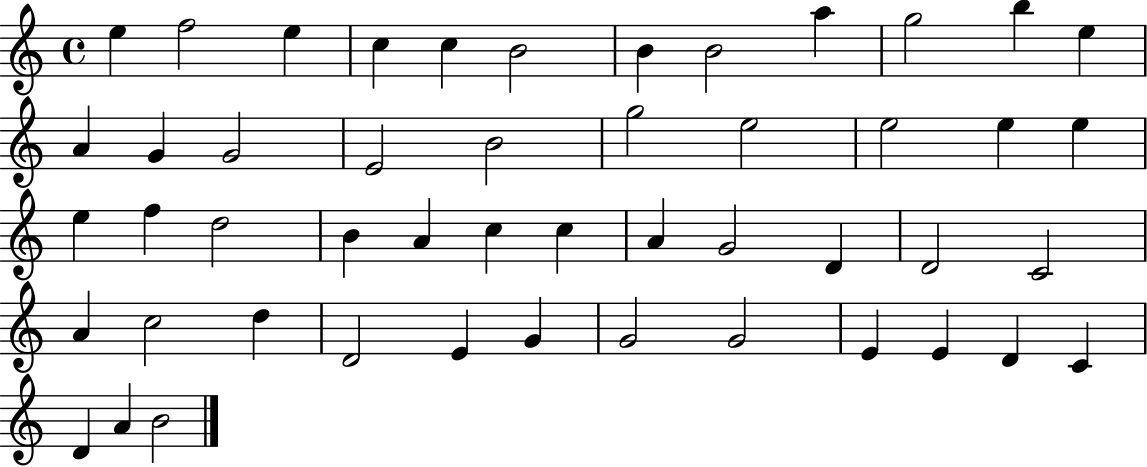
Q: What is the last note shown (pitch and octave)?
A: B4